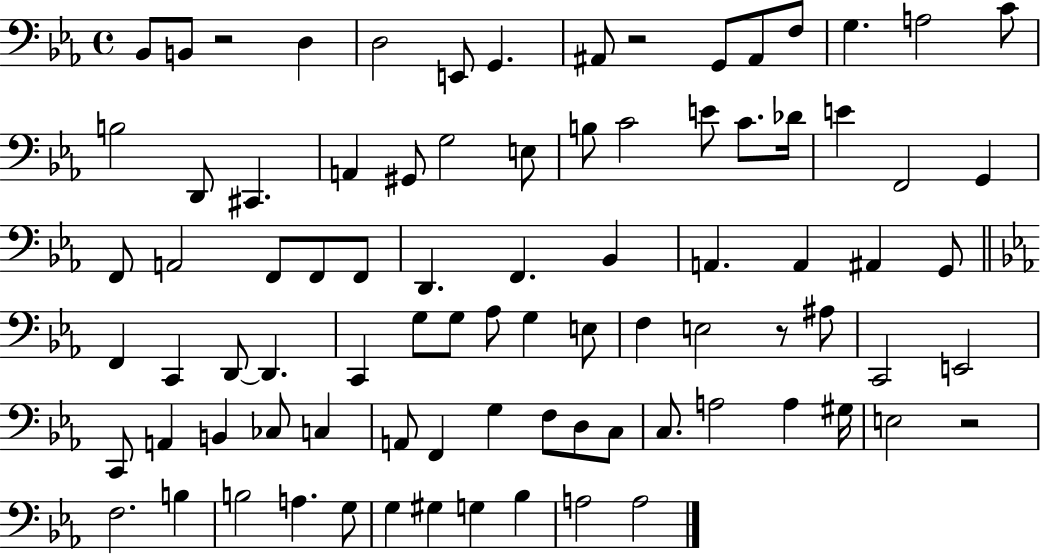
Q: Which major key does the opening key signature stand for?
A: Eb major